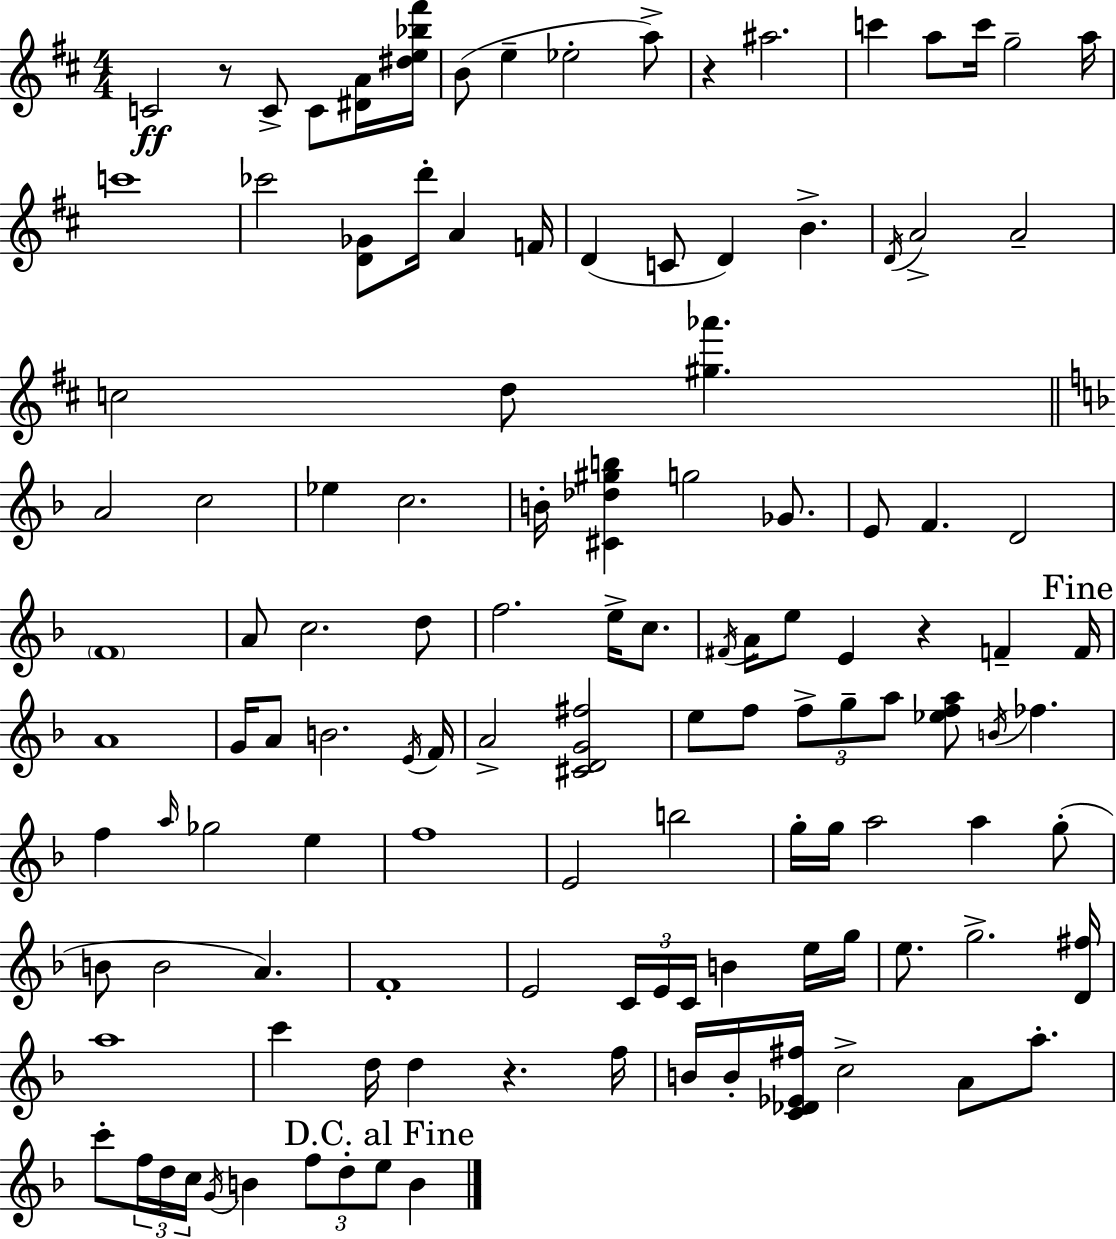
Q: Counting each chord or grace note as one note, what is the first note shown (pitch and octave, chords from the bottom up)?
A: C4